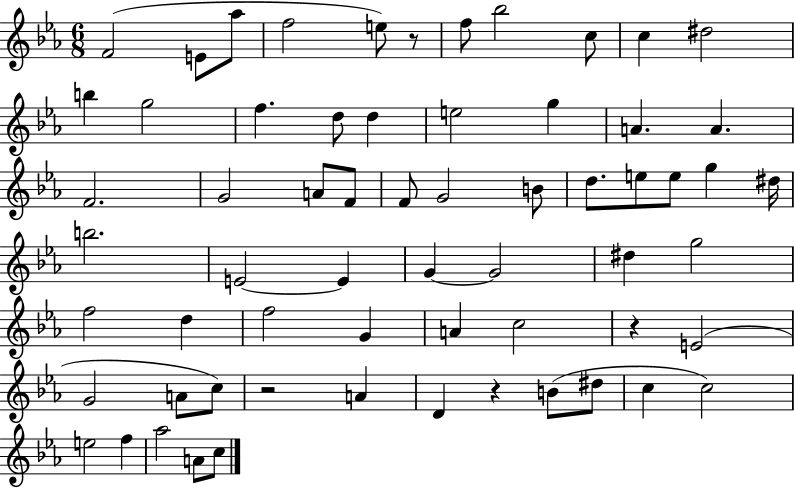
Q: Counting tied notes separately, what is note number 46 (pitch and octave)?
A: G4